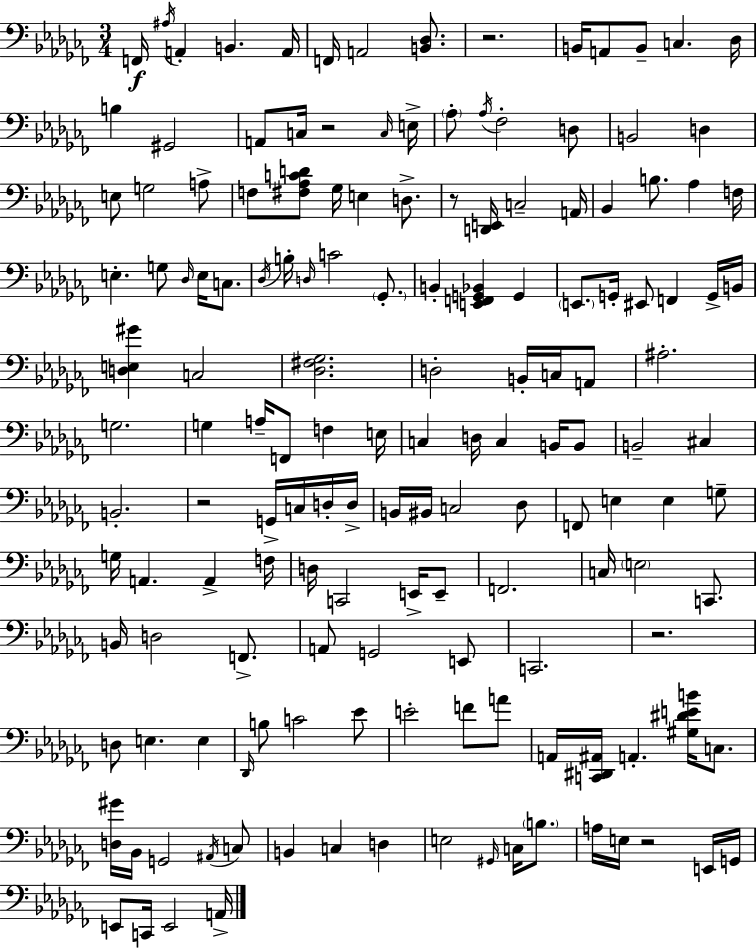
F2/s {A#3/s} A2/q B2/q. A2/s F2/s A2/h [B2,Db3]/e. R/h. B2/s A2/e B2/e C3/q. Db3/s B3/q G#2/h A2/e C3/s R/h {C3/s} E3/s Ab3/e {Ab3/s} Fb3/h D3/e B2/h D3/q E3/e G3/h A3/e F3/e [F#3,Ab3,C4,D4]/e Gb3/s E3/q D3/e. R/e [D2,E2]/s C3/h A2/s Bb2/q B3/e. Ab3/q F3/s E3/q. G3/e {Db3/s} E3/s C3/e. {Db3/s} B3/s {D3/s} C4/h Gb2/e. B2/q [E2,F2,G2,Bb2]/q G2/q E2/e. G2/s E#2/e F2/q G2/s B2/s [D3,E3,G#4]/q C3/h [Db3,F#3,Gb3]/h. D3/h B2/s C3/s A2/e A#3/h. G3/h. G3/q A3/s F2/e F3/q E3/s C3/q D3/s C3/q B2/s B2/e B2/h C#3/q B2/h. R/h G2/s C3/s D3/s D3/s B2/s B#2/s C3/h Db3/e F2/e E3/q E3/q G3/e G3/s A2/q. A2/q F3/s D3/s C2/h E2/s E2/e F2/h. C3/s E3/h C2/e. B2/s D3/h F2/e. A2/e G2/h E2/e C2/h. R/h. D3/e E3/q. E3/q {Db2/s} B3/e C4/h Eb4/e E4/h F4/e A4/e A2/s [C2,D#2,A#2]/s A2/q. [G#3,D#4,E4,B4]/s C3/e. [D3,G#4]/s Bb2/s G2/h {A#2/s} C3/e B2/q C3/q D3/q E3/h {G#2/s} C3/s B3/e. A3/s E3/s R/h E2/s G2/s E2/e C2/s E2/h A2/s